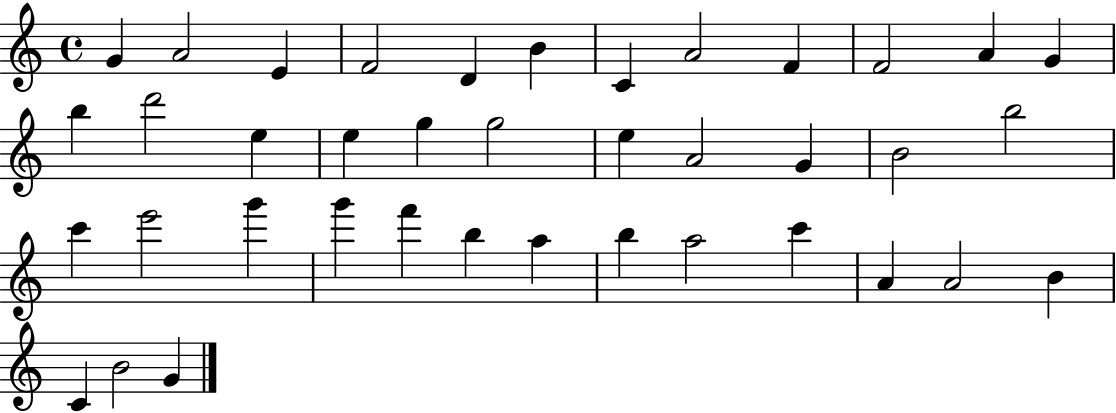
{
  \clef treble
  \time 4/4
  \defaultTimeSignature
  \key c \major
  g'4 a'2 e'4 | f'2 d'4 b'4 | c'4 a'2 f'4 | f'2 a'4 g'4 | \break b''4 d'''2 e''4 | e''4 g''4 g''2 | e''4 a'2 g'4 | b'2 b''2 | \break c'''4 e'''2 g'''4 | g'''4 f'''4 b''4 a''4 | b''4 a''2 c'''4 | a'4 a'2 b'4 | \break c'4 b'2 g'4 | \bar "|."
}